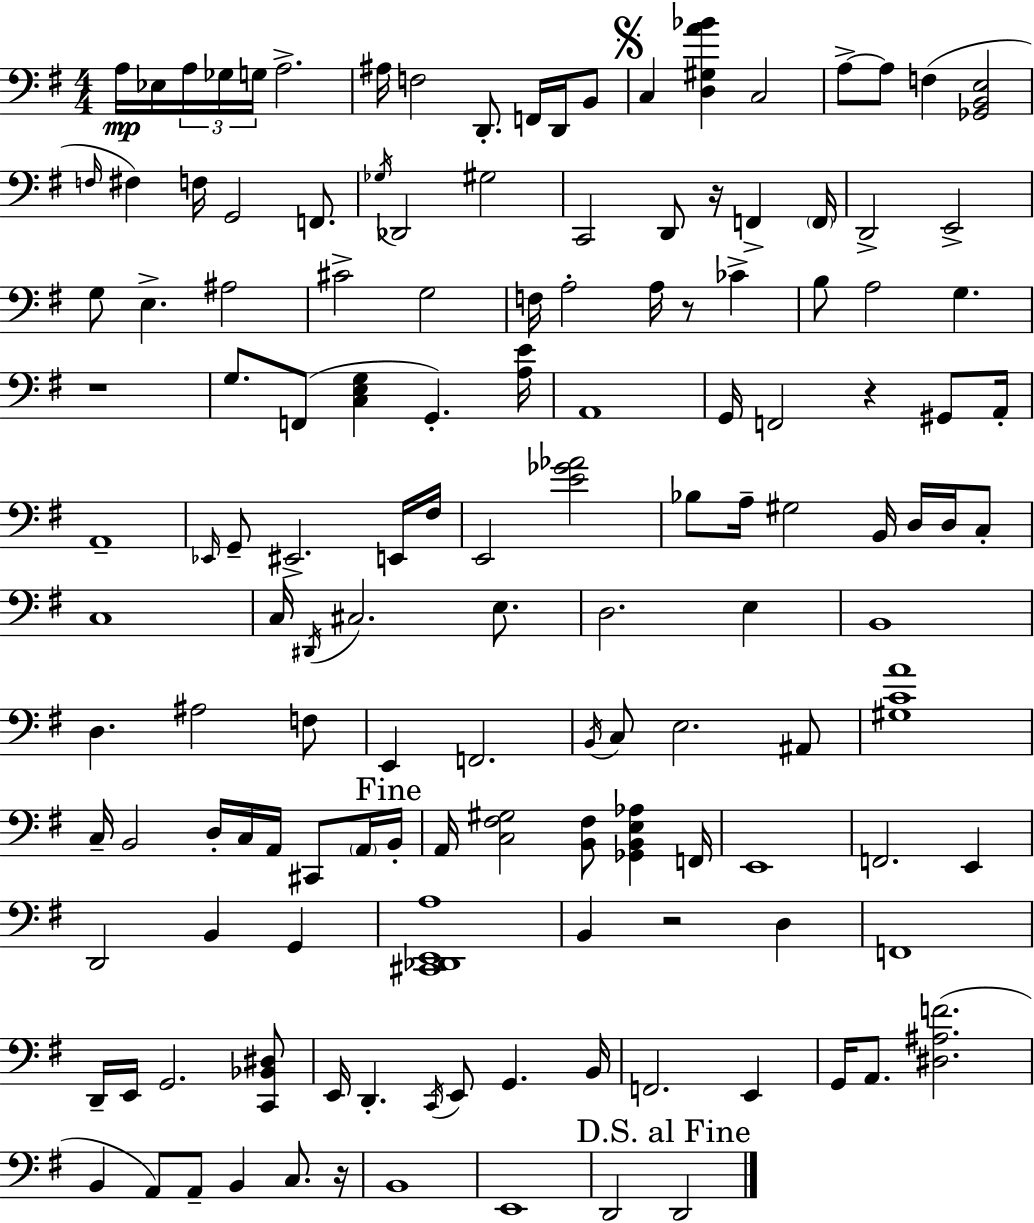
X:1
T:
M:4/4
L:1/8
K:Em clef=bass
!mp!A,/2 _E,/2 (3A,/2 _G,/2 =G,/2 !accent!A,6 | ^A,/2 =F,4 .D,,3/2 =F,,/2 D,,/2 B,, !segno!| C,2 [D,^G,A_B]2 C,4 | !accent!A,- A, (=F,2 [_G,,B,,E,]4 |
{=F,/2} ^F,2) =F,/2 G,,4 =F,,3/2 | {/_G,/2} _D,,4 ^G,4 | C,,4 D,, z/2 !accent!=F,,2 =F,,/2 | !accent!D,,4 !accent!E,,4 |
G, !accent!E,3 ^A,4 | !accent!^C4 G,4 | =F,/2 .A,4 A,/2 z !accent!_C2 | B, A,4 G,3 |
z8 | G,3/2 (=F,, [C,E,G,]2 .G,,3) [A,E]/2 | A,,8 | G,,/2 =F,,4 z2 ^G,, .A,,/2 |
!tenuto!A,,8 | {_E,,/2} !tenuto!G,, !accent!^E,,6 =E,,/2 F,/2 | E,,4 [E_G_A]4 | _B, !tenuto!A,/2 ^G,4 =B,,/2 D,/2 D,/2 .C, |
C,8 | C,/2 {/^D,,/2} ^C,6 E,3/2 | D,6 E,2 | B,,8 |
D,3 ^A,4 =F, | E,,2 =F,,6 | {/B,,/2} C, E,6 ^A,, | [^G,CA]8 |
!tenuto!C,/2 B,,4 .D,/2 C,/2 A,,/2 ^C,, A,,/2 .B,,/2 "^Fine"| A,,/2 [C,F,^G,]4 [B,,F,] [_G,,B,,E,_A,]2 =F,,/2 | E,,8 | =F,,6 E,,2 |
D,,4 B,,2 G,,2 | [^C,,_D,,E,,A,]8 | B,,2 z4 D,2 | =F,,8 |
!tenuto!D,,/2 E,,/2 G,,6 [C,,_B,,^D,] | E,,/2 .D,,3 {/C,,/2} E,, G,,3 B,,/2 | =F,,6 E,,2 | G,,/2 A,,3/2 ([^D,^A,=F]6 |
B,,2 A,,) !tenuto!A,, B,,2 C,3/2 z/2 | B,,8 | E,,8 | D,,4 D,,4 "^D.S. al Fine"|]